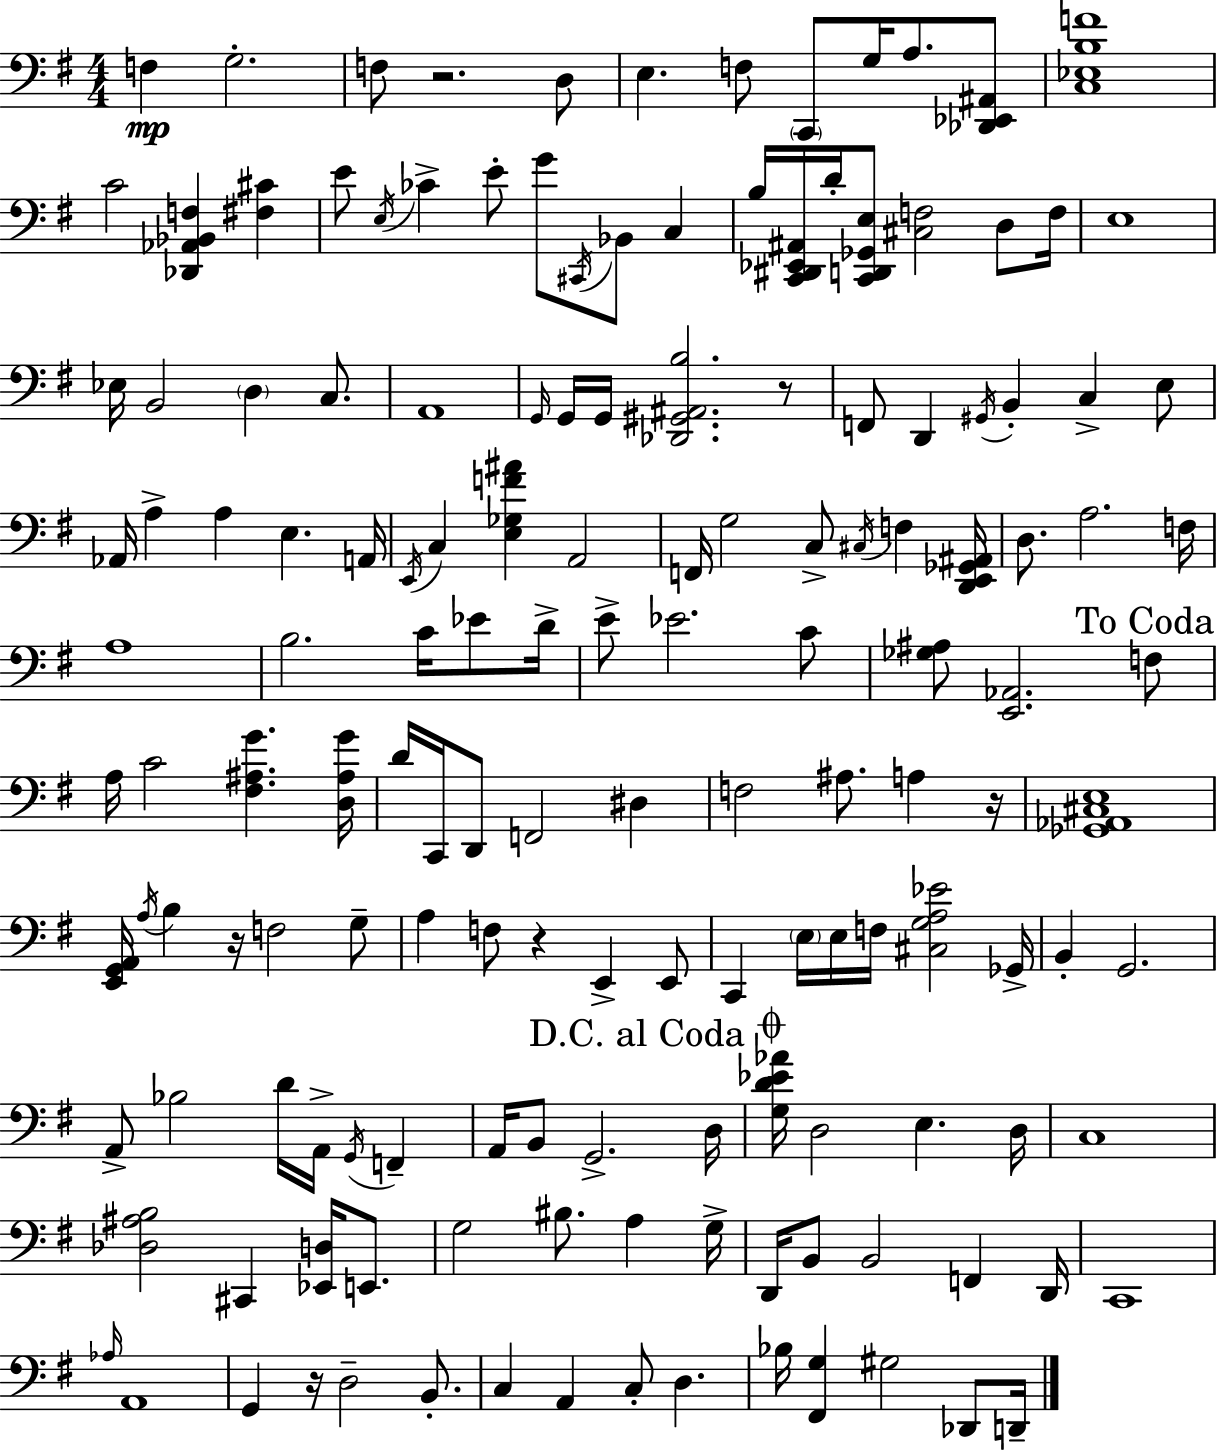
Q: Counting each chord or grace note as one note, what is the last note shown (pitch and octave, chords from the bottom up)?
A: D2